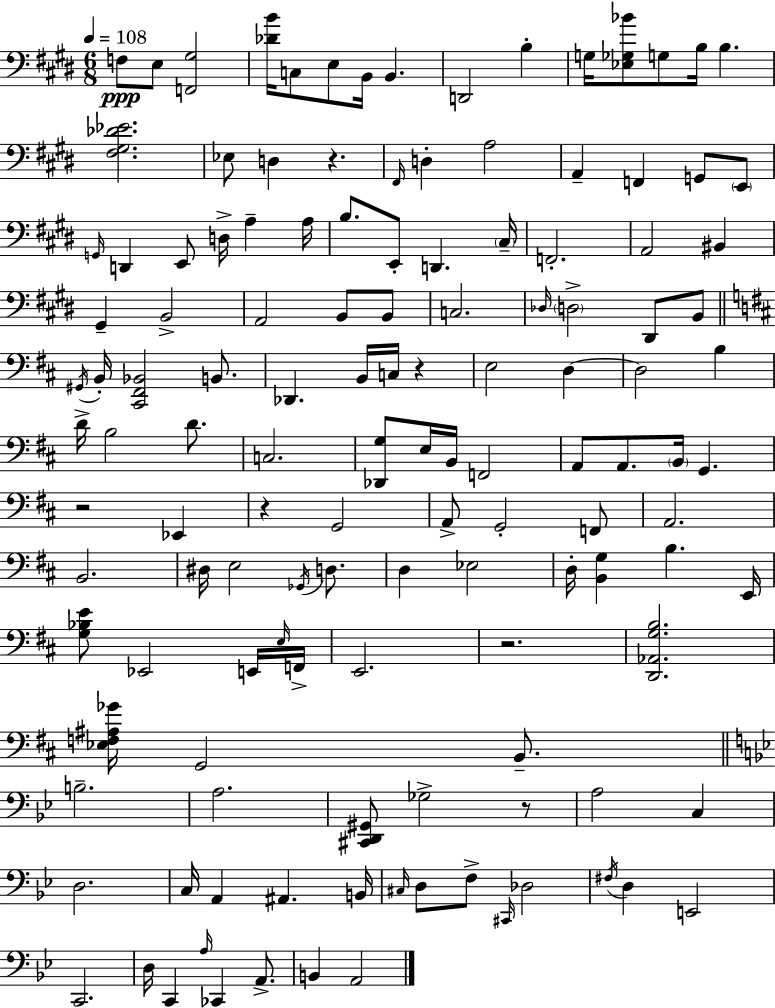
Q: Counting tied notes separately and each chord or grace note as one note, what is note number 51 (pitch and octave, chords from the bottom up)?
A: [C#2,F#2,Bb2]